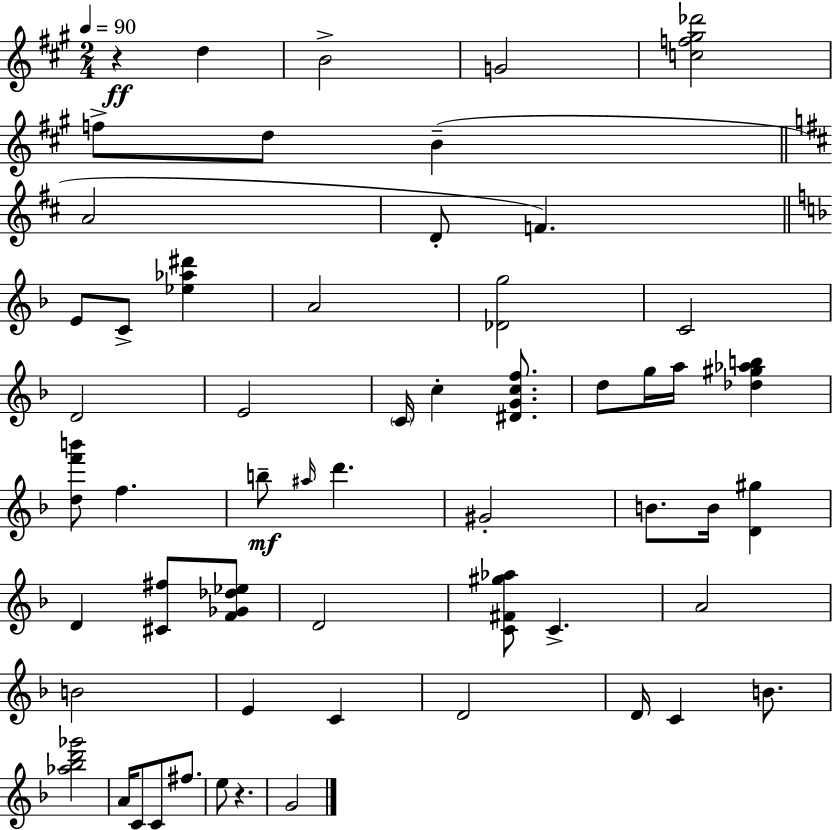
X:1
T:
M:2/4
L:1/8
Q:1/4=90
K:A
!ff!z2 d2 | !accent!B4 | =G4 | [=c=fg_d']4 |
!accent!=f d (!tenuto!B2 ||
K:D
A4 | .D =F3) ||
K:F
E !accent!C [_e_a^d']2 | A4 | [_Dg]4 | C4 |
D4 | E4 | C/2 .c2 [^DGcf]3/2 | d g/2 a/2 [_d^g_a=b]2 |
[df'=b'] f3 | !mf!!tenuto!=b {^a/2} d'3 | .^G4 | =B3/2 =B/2 [D^g]2 |
D2 [^C^f] [=F_G_d_e] | D4 | [C^F^g_a] !accent!C3 | A4 |
=B4 | E2 C2 | D4 | D/2 C2 =B3/2 |
[_abd'_g']4 | A/2 C C ^f3/2 | e z3 | G4 |]